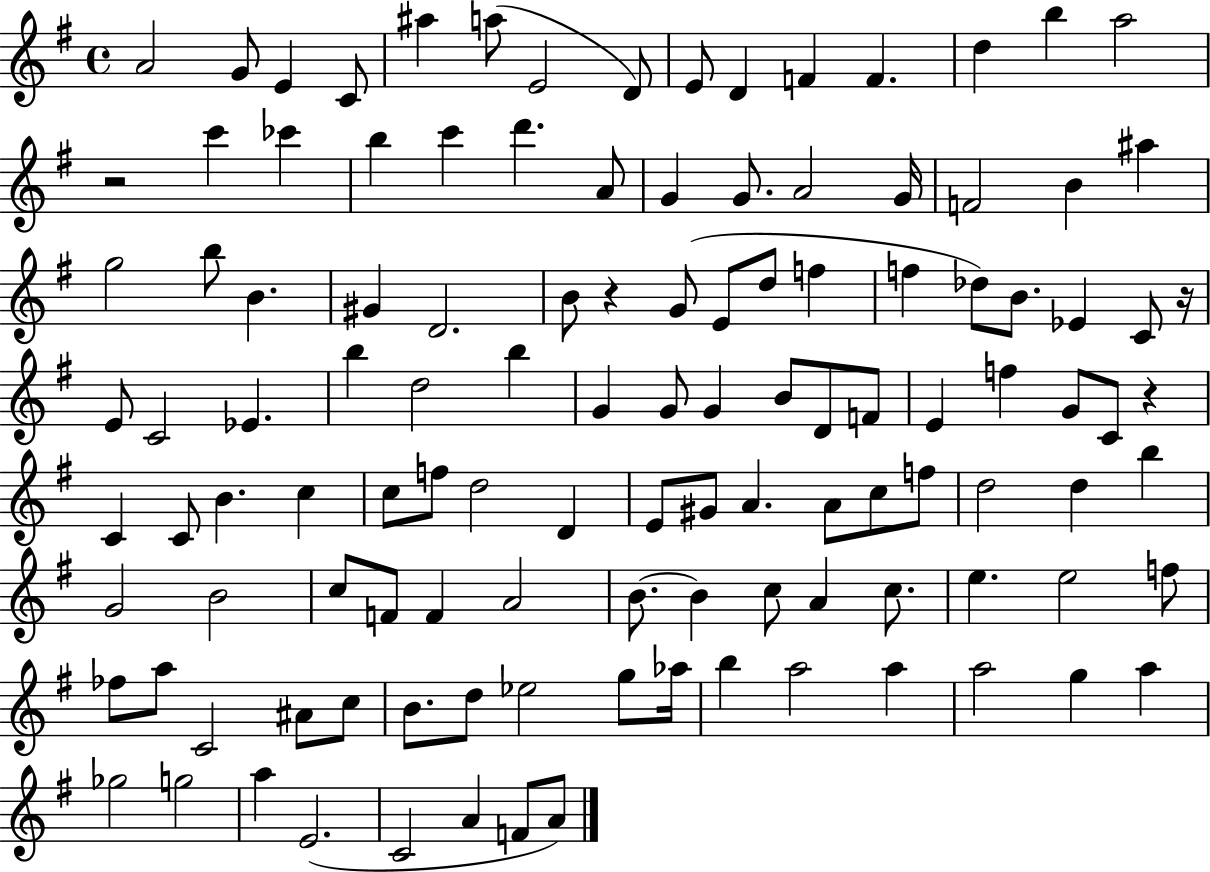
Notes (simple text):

A4/h G4/e E4/q C4/e A#5/q A5/e E4/h D4/e E4/e D4/q F4/q F4/q. D5/q B5/q A5/h R/h C6/q Cb6/q B5/q C6/q D6/q. A4/e G4/q G4/e. A4/h G4/s F4/h B4/q A#5/q G5/h B5/e B4/q. G#4/q D4/h. B4/e R/q G4/e E4/e D5/e F5/q F5/q Db5/e B4/e. Eb4/q C4/e R/s E4/e C4/h Eb4/q. B5/q D5/h B5/q G4/q G4/e G4/q B4/e D4/e F4/e E4/q F5/q G4/e C4/e R/q C4/q C4/e B4/q. C5/q C5/e F5/e D5/h D4/q E4/e G#4/e A4/q. A4/e C5/e F5/e D5/h D5/q B5/q G4/h B4/h C5/e F4/e F4/q A4/h B4/e. B4/q C5/e A4/q C5/e. E5/q. E5/h F5/e Fb5/e A5/e C4/h A#4/e C5/e B4/e. D5/e Eb5/h G5/e Ab5/s B5/q A5/h A5/q A5/h G5/q A5/q Gb5/h G5/h A5/q E4/h. C4/h A4/q F4/e A4/e